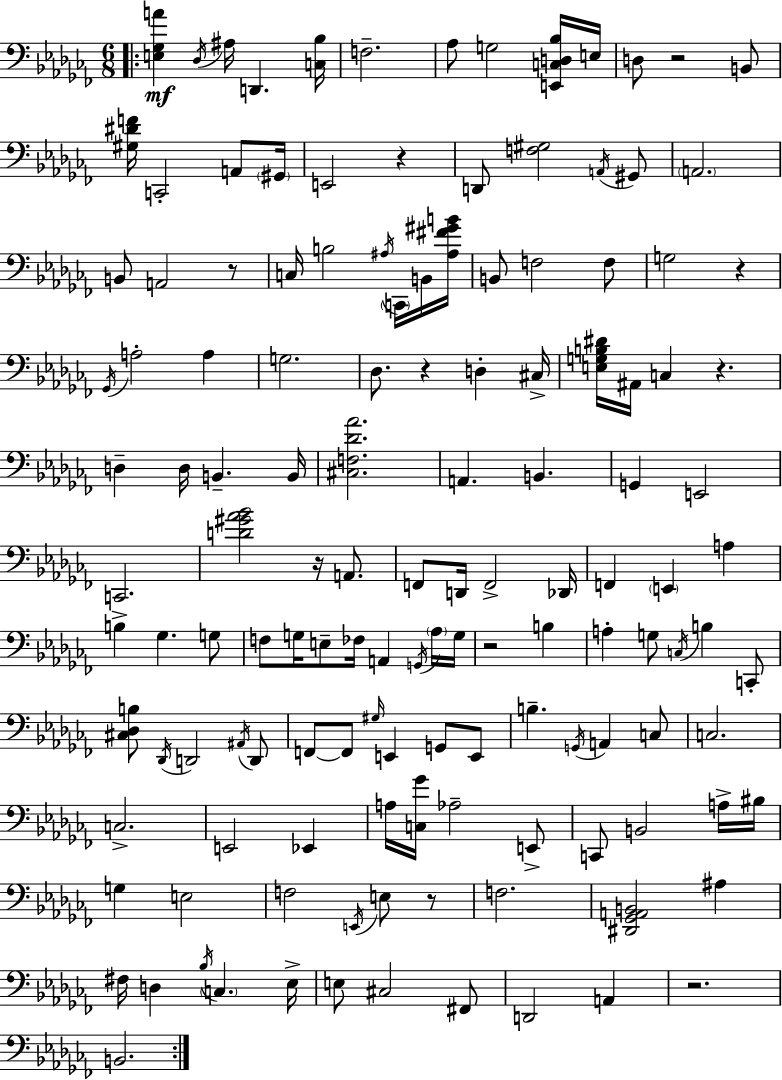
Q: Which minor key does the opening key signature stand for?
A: Ab minor